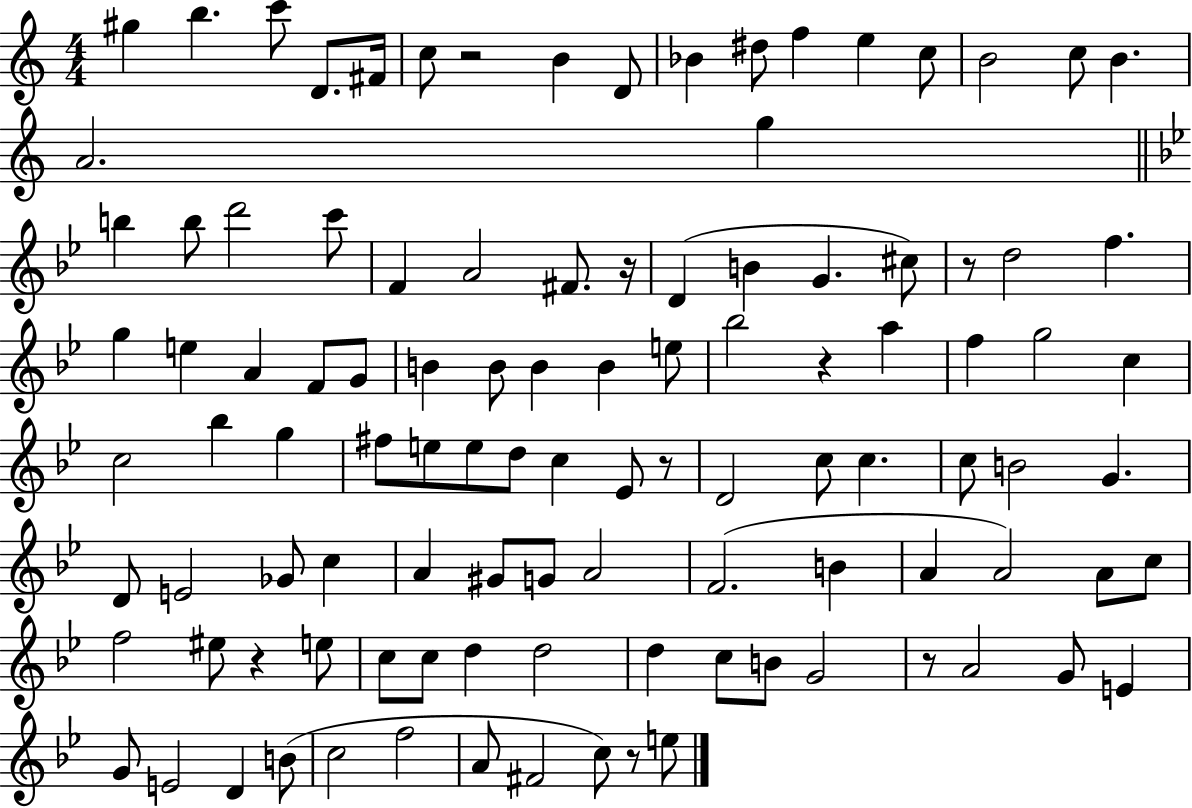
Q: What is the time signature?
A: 4/4